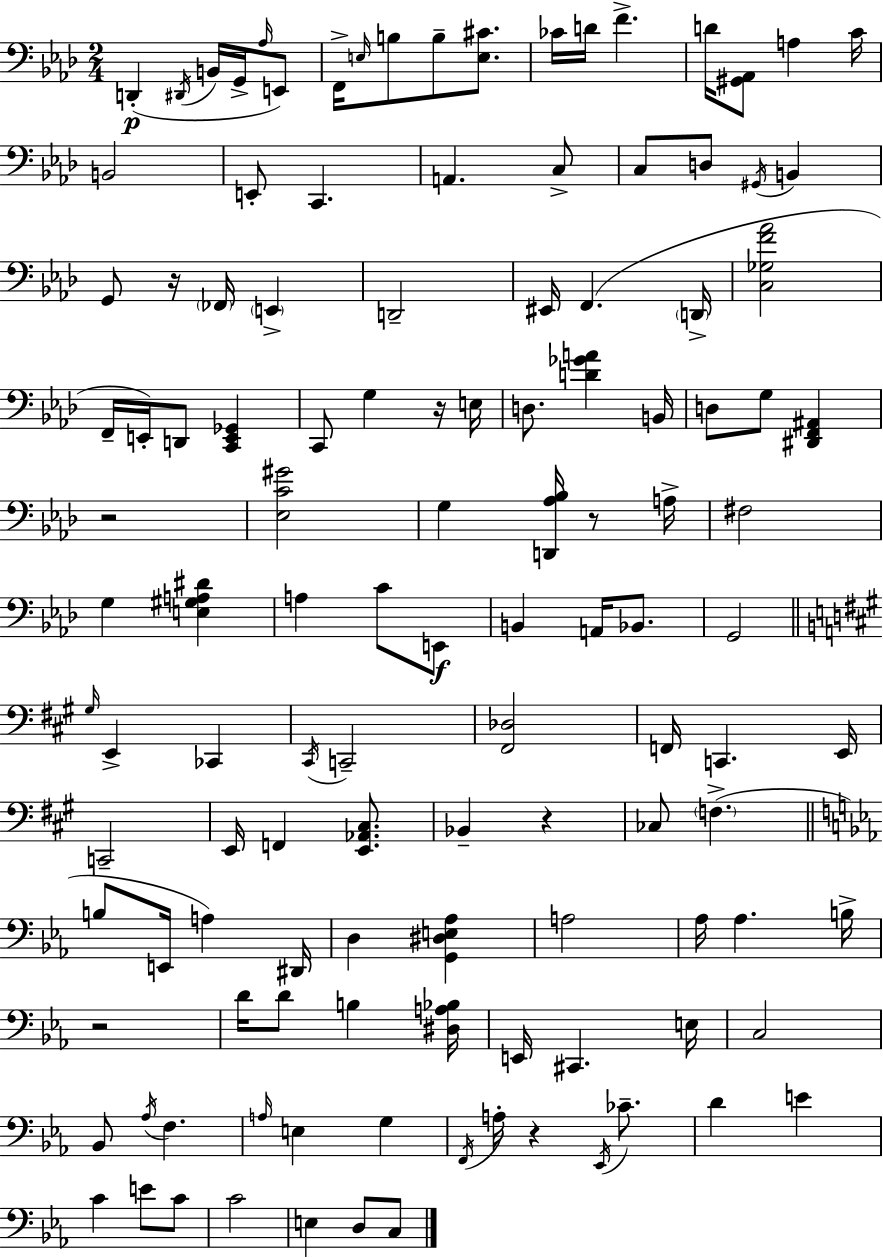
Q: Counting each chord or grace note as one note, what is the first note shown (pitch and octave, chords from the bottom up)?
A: D2